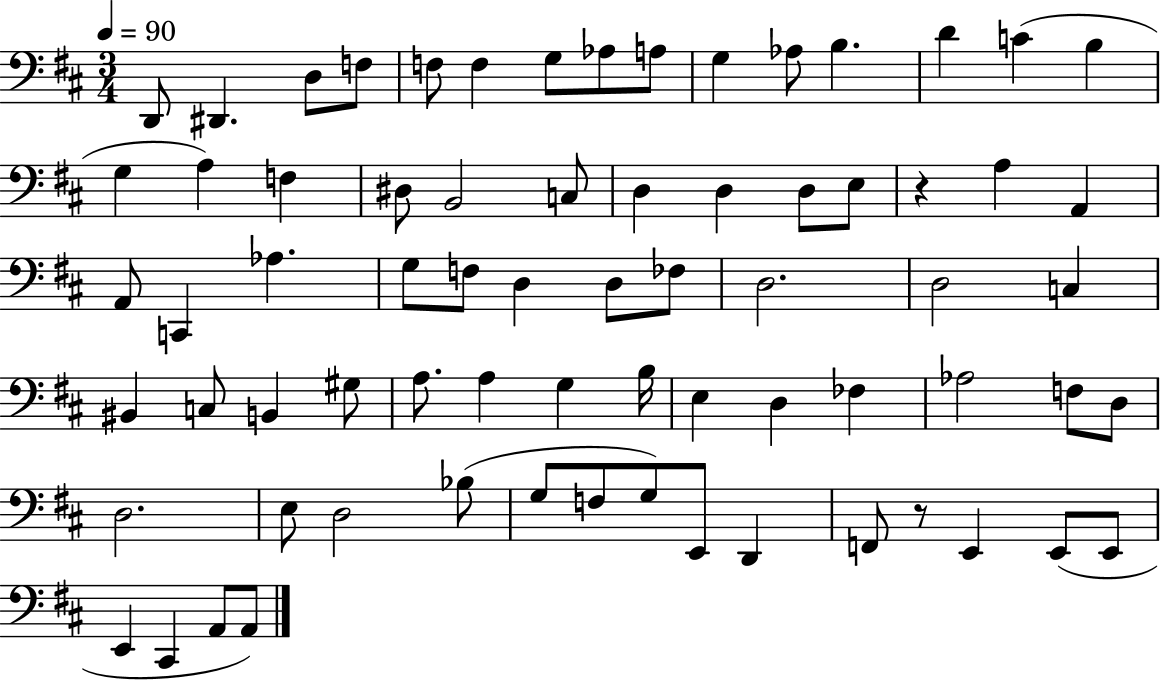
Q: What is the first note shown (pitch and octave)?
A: D2